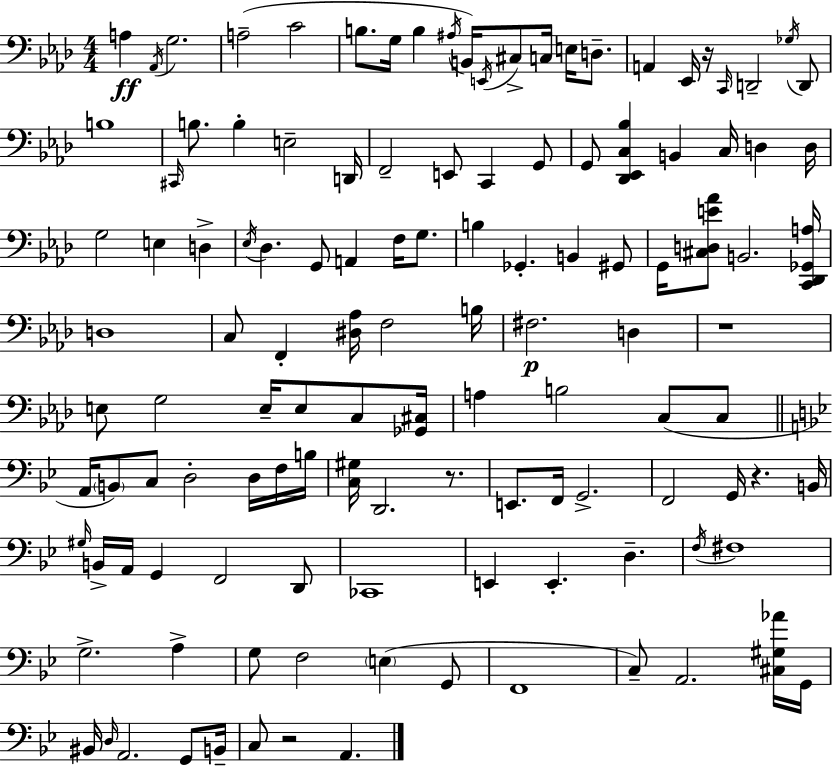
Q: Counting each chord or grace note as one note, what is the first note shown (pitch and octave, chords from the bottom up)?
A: A3